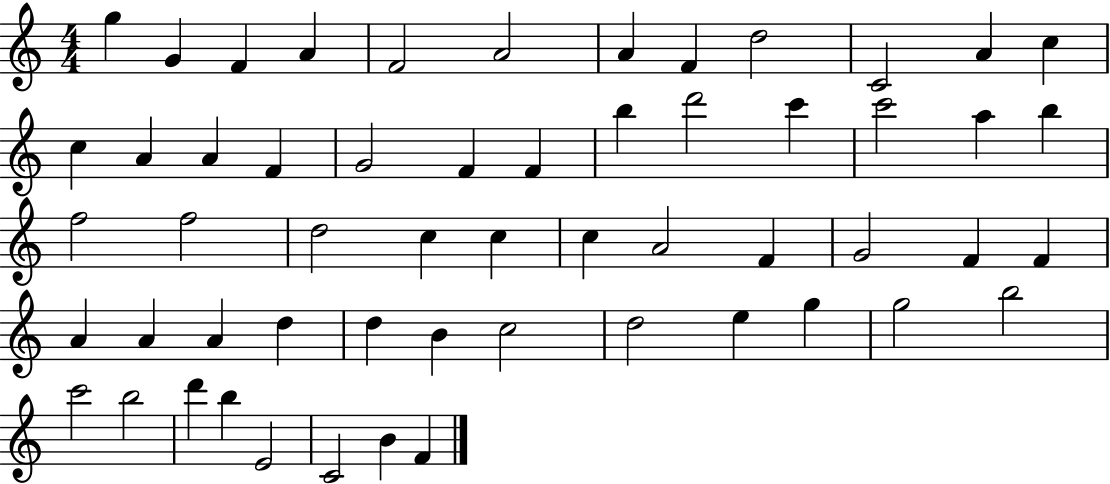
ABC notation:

X:1
T:
M:4/4
L:1/8
K:C
g2 G2 F2 A2 | F4 A4 | A2 F2 d4 | C4 A2 c2 |
c2 A2 A2 F2 | G4 F2 F2 | b2 d'4 c'2 | c'4 a2 b2 |
f4 f4 | d4 c2 c2 | c2 A4 F2 | G4 F2 F2 |
A2 A2 A2 d2 | d2 B2 c4 | d4 e2 g2 | g4 b4 |
c'4 b4 | d'2 b2 E4 | C4 B2 F2 |]